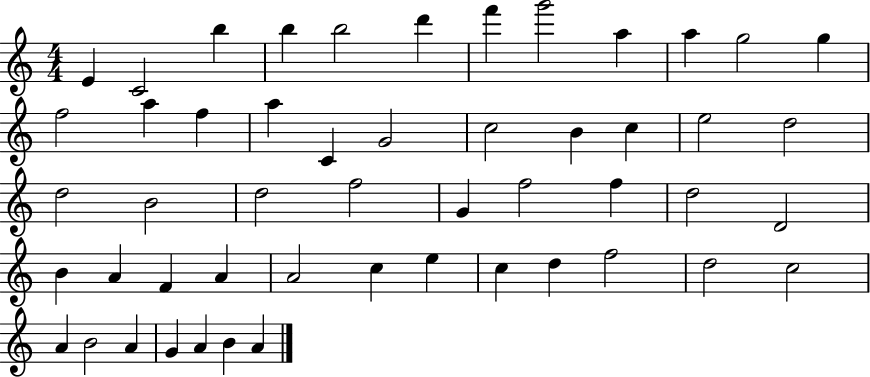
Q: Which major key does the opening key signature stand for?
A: C major